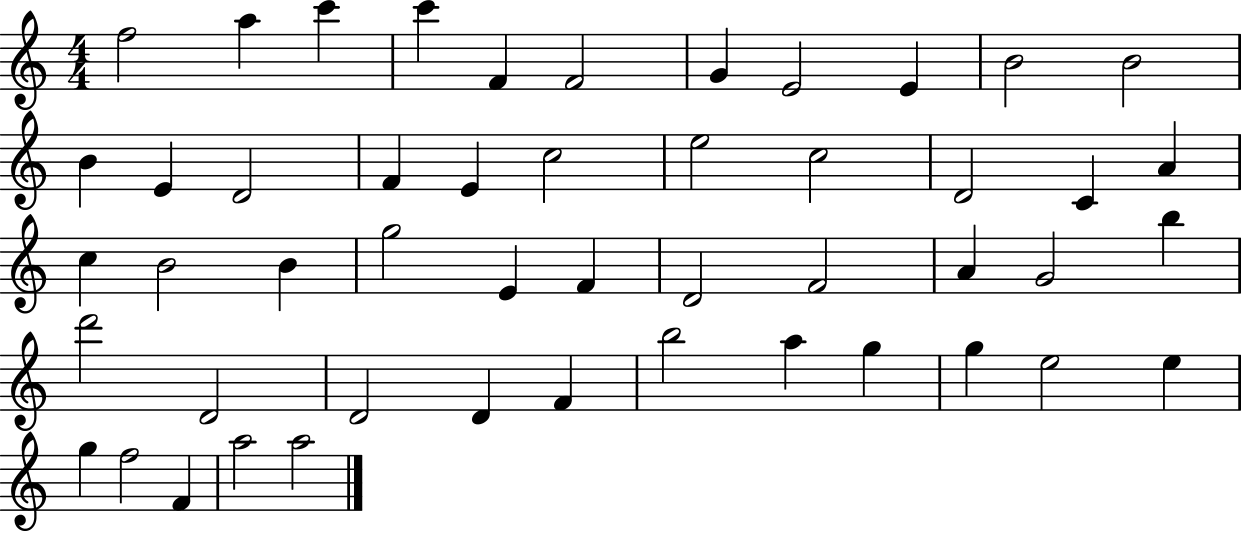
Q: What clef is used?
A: treble